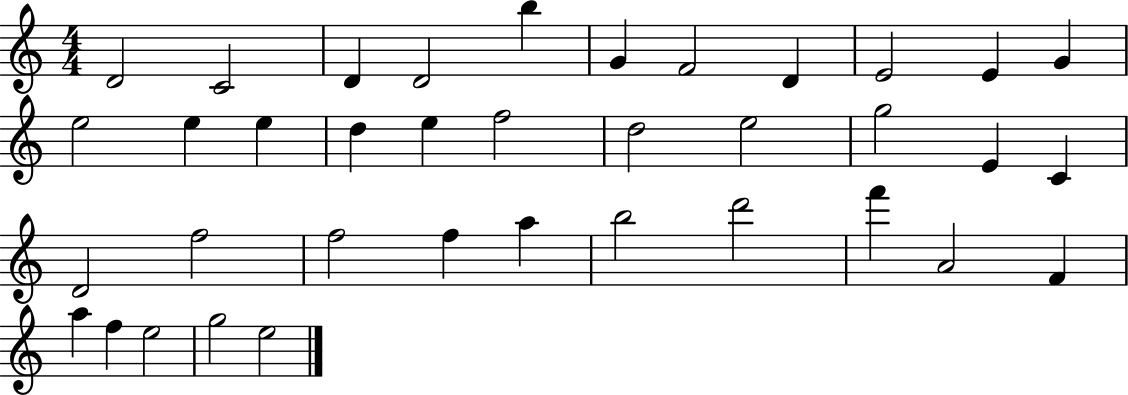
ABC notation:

X:1
T:
M:4/4
L:1/8
K:C
D4 C4 | D2 D4 b2 | G2 F4 D2 | E4 E2 G2 |
e4 e2 e2 | d2 e2 f4 | d4 e4 | g4 E2 C2 |
D4 f4 | f4 f2 a2 | b4 d'4 | f'2 A4 F2 |
a2 f2 e4 | g4 e4 |]